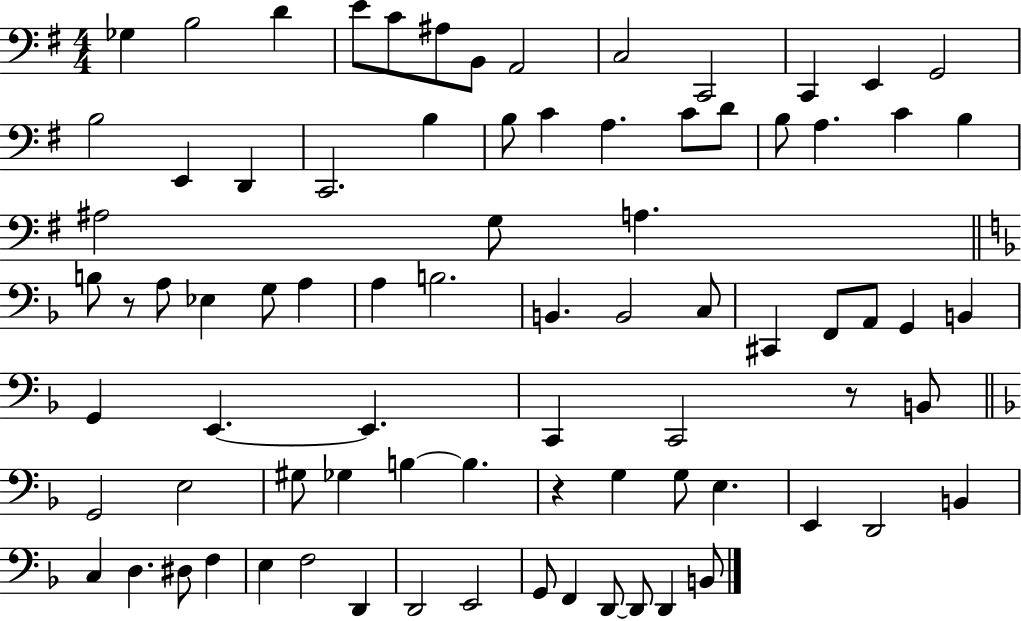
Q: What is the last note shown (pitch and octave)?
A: B2